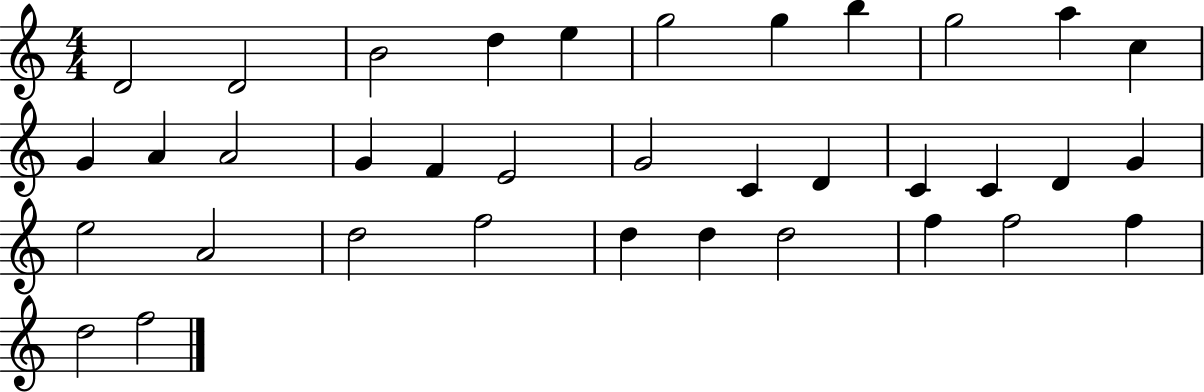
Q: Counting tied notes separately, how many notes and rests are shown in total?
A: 36